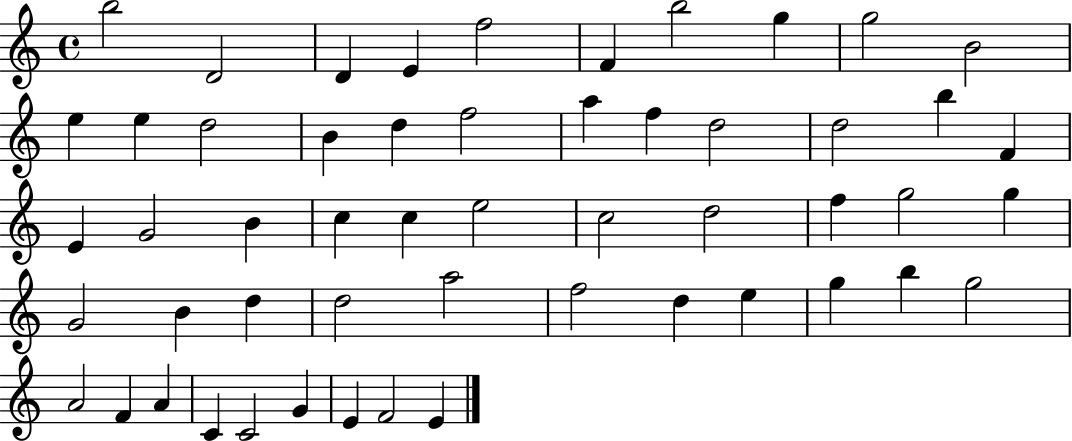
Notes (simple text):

B5/h D4/h D4/q E4/q F5/h F4/q B5/h G5/q G5/h B4/h E5/q E5/q D5/h B4/q D5/q F5/h A5/q F5/q D5/h D5/h B5/q F4/q E4/q G4/h B4/q C5/q C5/q E5/h C5/h D5/h F5/q G5/h G5/q G4/h B4/q D5/q D5/h A5/h F5/h D5/q E5/q G5/q B5/q G5/h A4/h F4/q A4/q C4/q C4/h G4/q E4/q F4/h E4/q